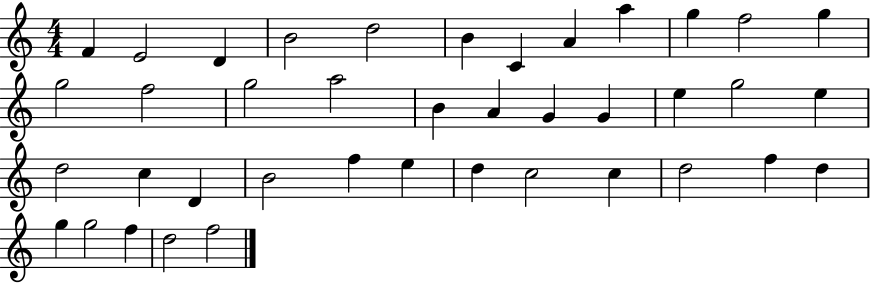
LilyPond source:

{
  \clef treble
  \numericTimeSignature
  \time 4/4
  \key c \major
  f'4 e'2 d'4 | b'2 d''2 | b'4 c'4 a'4 a''4 | g''4 f''2 g''4 | \break g''2 f''2 | g''2 a''2 | b'4 a'4 g'4 g'4 | e''4 g''2 e''4 | \break d''2 c''4 d'4 | b'2 f''4 e''4 | d''4 c''2 c''4 | d''2 f''4 d''4 | \break g''4 g''2 f''4 | d''2 f''2 | \bar "|."
}